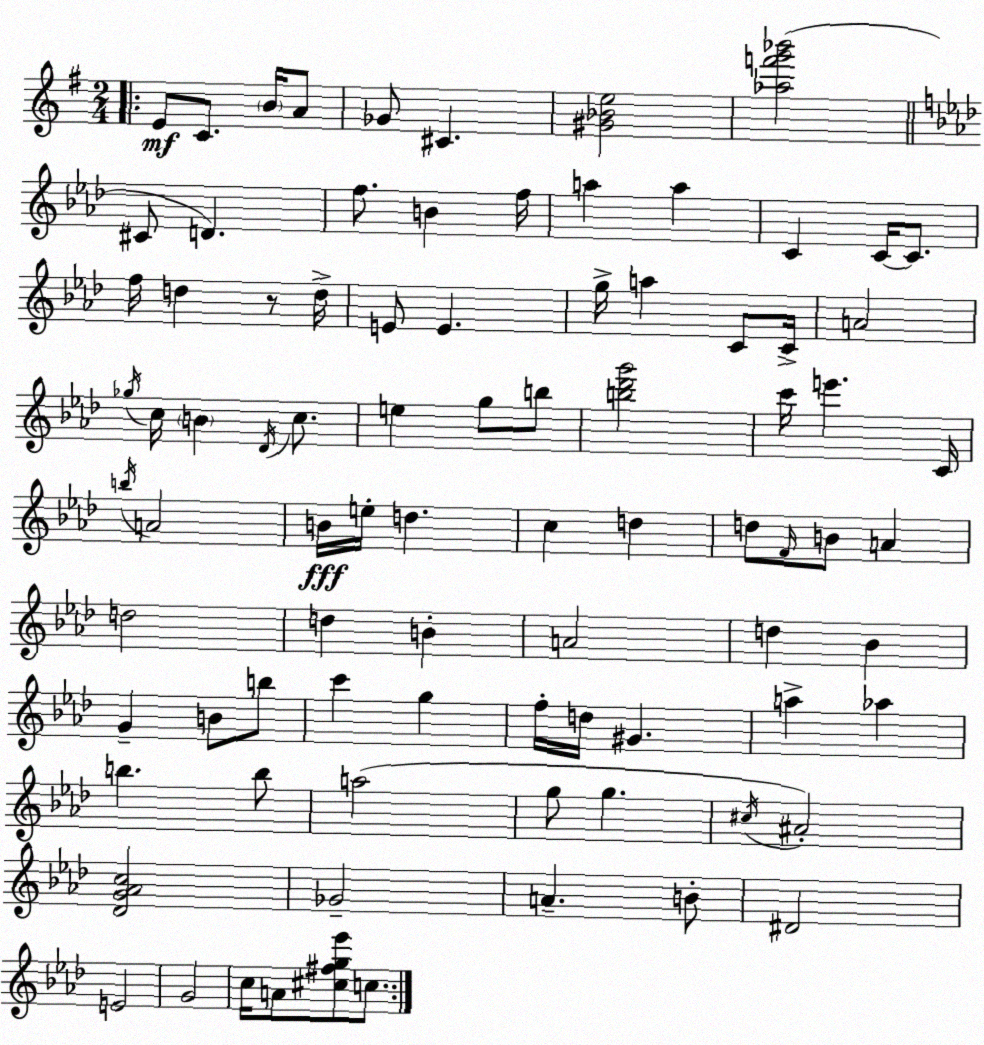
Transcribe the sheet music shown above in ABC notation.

X:1
T:
M:2/4
L:1/8
K:Em
|: !mf!E C3/2 B/2 A | _G ^C3 | [^G_Be]4 | ([_a=f'g'_b']4 ||
K:Ab
^C =D3) | f3/2 =B2 f/2 | =a2 =a2 | C2 C/2- C3/2 |
f/2 =d2 z !accent!=d/2 | =E =E3 | !accent!g/2 =a2 C !accent!C/2 | =A4 |
{/_g/2} c/2 =B2 {/D/2} c3/2 | =e2 g =b | [=bd'g']4 | c'/2 =e'3 C/2 |
{/=b/2} =A4 | !fff!=B/2 .=e/2 =d3 | c2 =d2 | =d {F/2} =B =A2 |
=d4 | =d2 .=B2 | =A4 | =d2 B2 |
!tenuto!G2 =B =b | c'2 g2 | .f/2 =d/2 ^G3 | !accent!=a2 _a2 |
=b3 =b | (=a4 | g g3 | {/^c/2} .^A4) |
[DGAc]4 | !tenuto!_G4 | !tenuto!=A3 .=B | ^D4 |
=E4 | G4 | c/2 =A [^c^fge'] =c3/2 :|